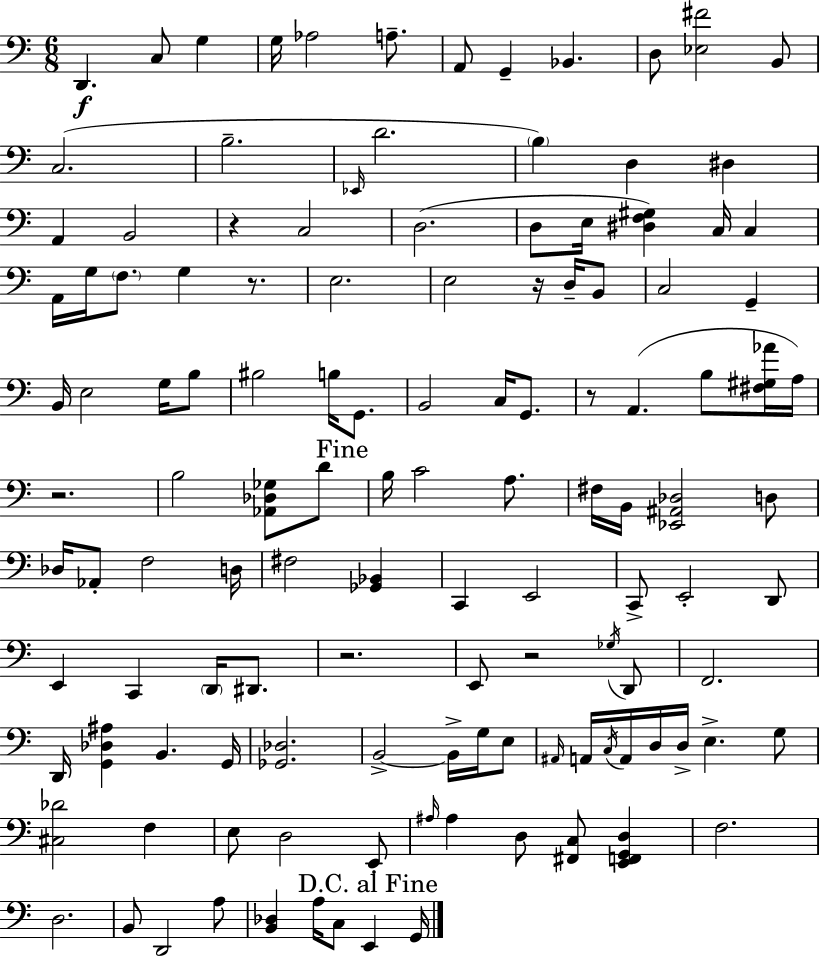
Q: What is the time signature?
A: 6/8